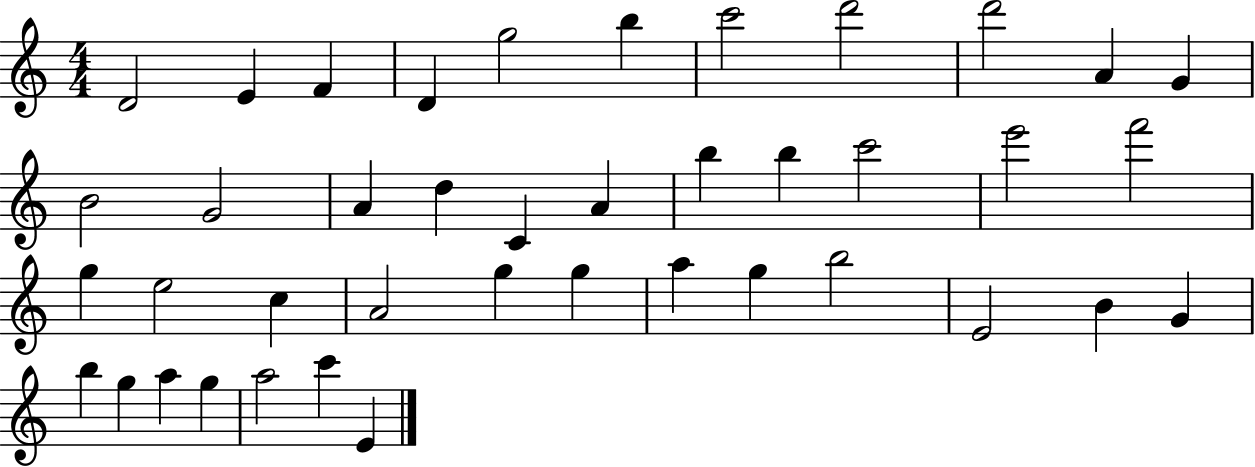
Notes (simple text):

D4/h E4/q F4/q D4/q G5/h B5/q C6/h D6/h D6/h A4/q G4/q B4/h G4/h A4/q D5/q C4/q A4/q B5/q B5/q C6/h E6/h F6/h G5/q E5/h C5/q A4/h G5/q G5/q A5/q G5/q B5/h E4/h B4/q G4/q B5/q G5/q A5/q G5/q A5/h C6/q E4/q